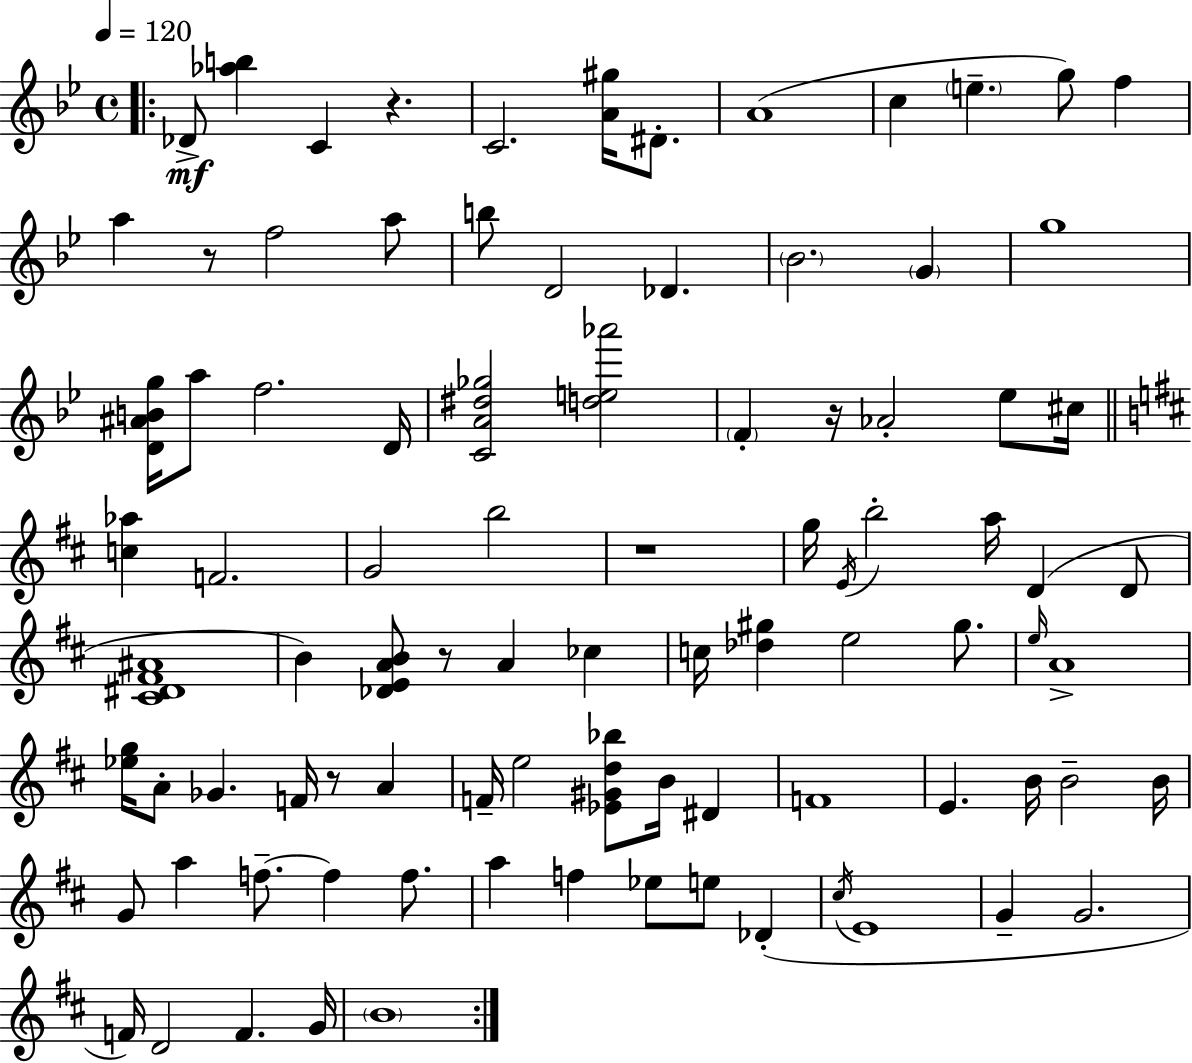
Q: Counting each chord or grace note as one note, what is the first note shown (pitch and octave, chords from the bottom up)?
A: Db4